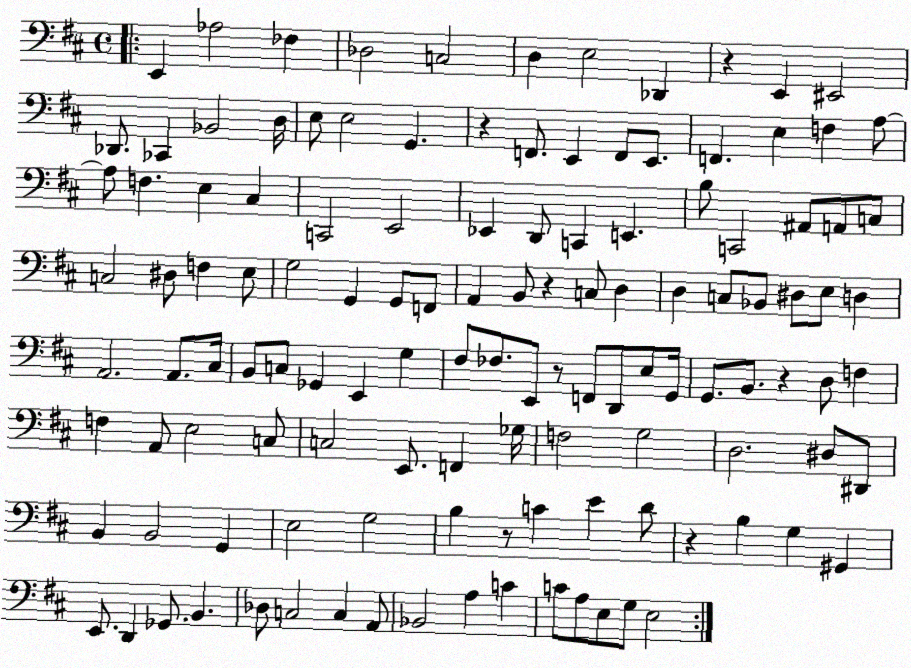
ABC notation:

X:1
T:
M:C
L:1/8
K:D clef=bass
|: E,,2 _A,4 _F,2 | _D,4 =C,4 | D,2 E,4 _D,,2 | z2 E,,2 ^E,,4 |
_D,,3/2 _C,,2 _B,,4 =D,/2 | E, E,4 G,,3 | z2 =F,,3/2 E,,2 =F,, E,,3/2 | =F,,3 E,2 =F,2 A,- |
A, =F,3 E,2 C,2 | =C,,4 E,,4 | _E,,2 D,, =C,,2 =E,,3 | B, =C,,4 ^A,, =A,, =C, |
=C,4 ^D, =F,2 E, | G,4 G,,2 G,, =F,, | A,,2 B,, z2 =C, D,2 | D,2 =C, _B,, ^D, E, =D,2 |
A,,6 A,,3/2 C,/2 | B,, =C, _G,,2 E,,2 =G,2 | F, _F,3/2 E,, z =F,, D,, E, G,,/2 | G,,3/2 B,,3/2 z2 D, =F,2 |
=F,2 A,, E,4 =C, | =C,4 E,,3/2 =F,,2 _G,/2 | =F,4 G,4 | D,6 ^D, ^D,, |
B,,2 B,,4 G,,2 | E,4 G,4 | B,2 z =C2 E2 D | z2 B,2 G,2 ^G,,2 |
E,,3/2 D,,2 _G,,3/2 B,,3 | _D, =C,4 =C,2 A,, | _B,,4 A,2 =C2 | =C A, E, G, E,4 :|